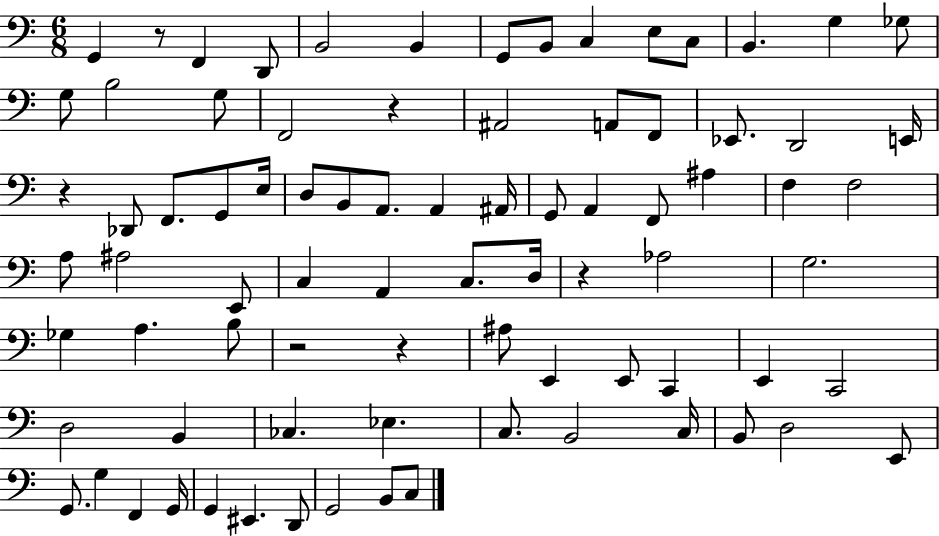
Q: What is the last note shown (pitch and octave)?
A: C3